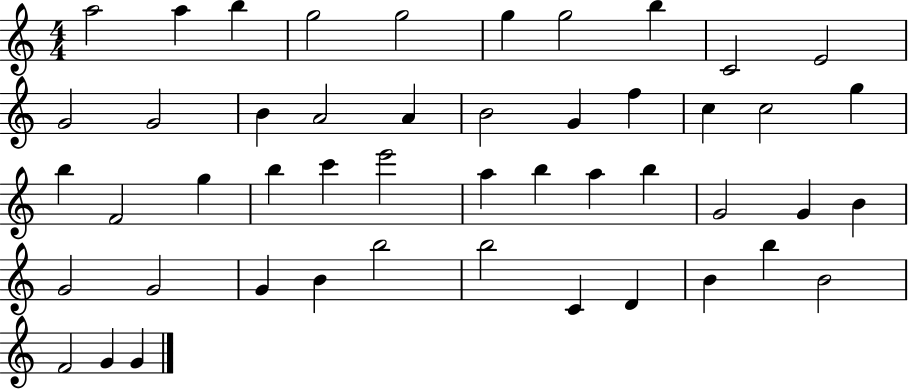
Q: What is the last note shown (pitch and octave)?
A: G4